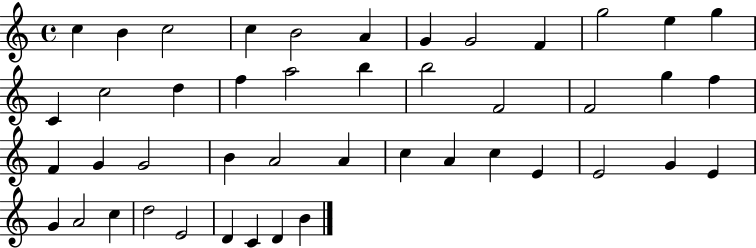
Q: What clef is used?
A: treble